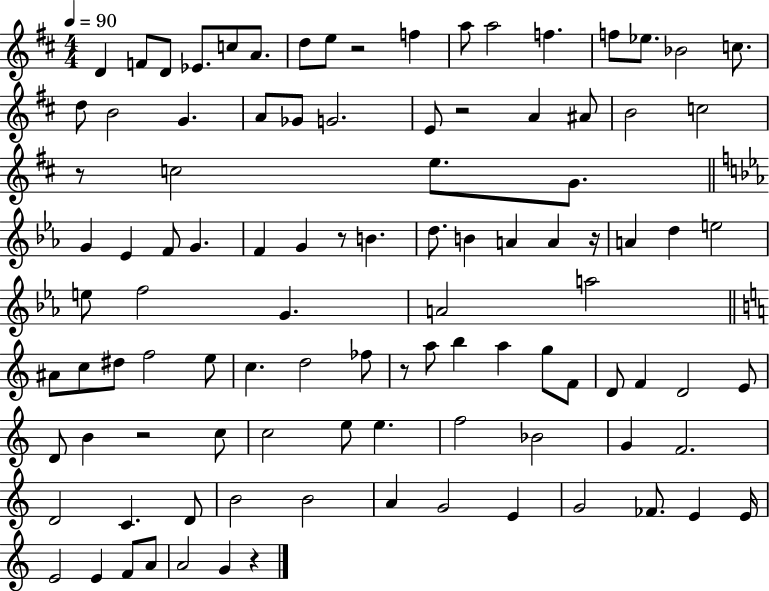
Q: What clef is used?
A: treble